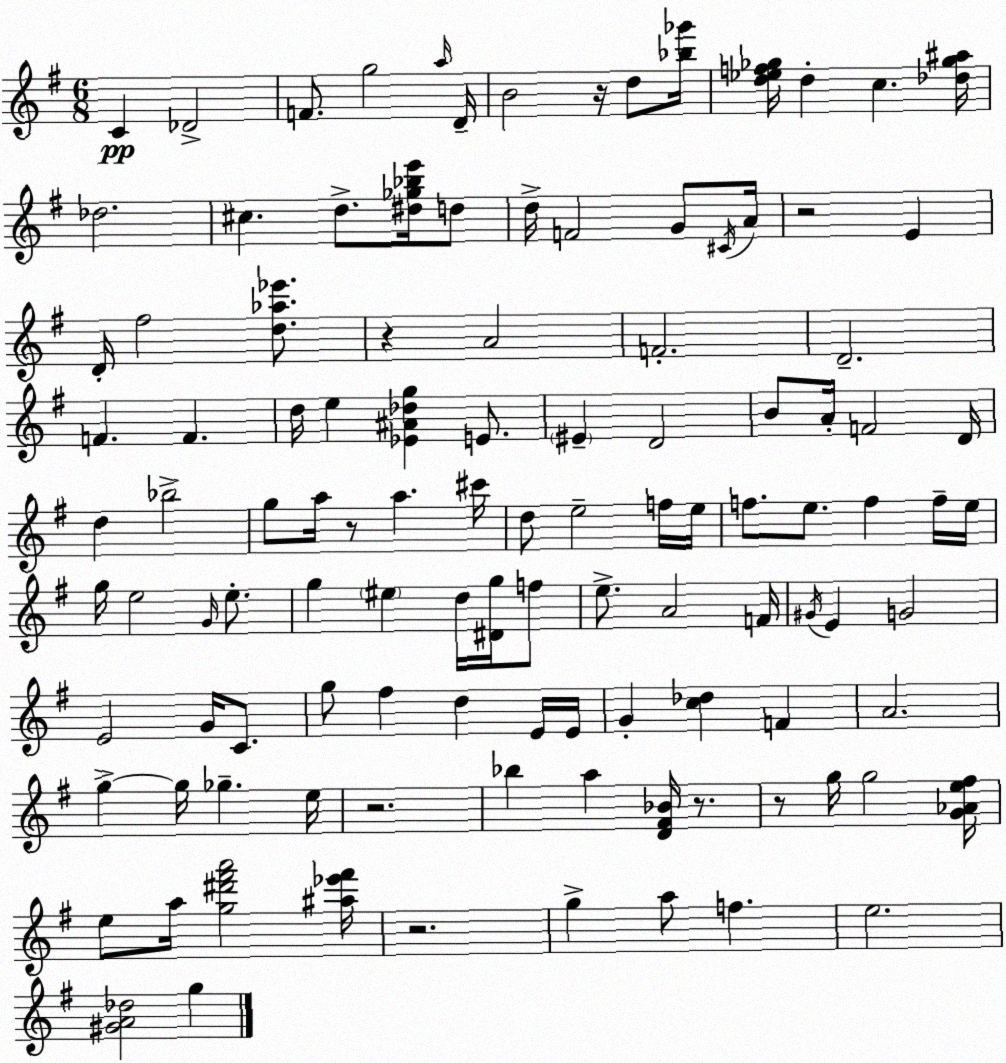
X:1
T:
M:6/8
L:1/8
K:G
!pp!C2 !accent!_D4 | =F3/2 g4 {a/2} !tenuto!D/2 | B4 z/2 d [_b_g']/2 | [d_e=f_g]/2 .d2 c3 [_d_g^a]/2 |
_d6 | ^c3 !accent!d3/2 [^d_g_be']/2 =d | !accent!d/2 =F4 G {/^C/2} A/2 | z4 E2 |
.D/2 f4 [d_a_e']3/2 | z2 A4 | .=F6 | !tenuto!D6 |
=F3 =F3 | d/2 e2 [_E^A_dg]2 =E3/2 | !tenuto!^E2 D4 | B .A/2 =F4 D/2 |
d2 !accent!_b4 | g a/2 z a3 ^c'/2 | d !tenuto!e4 =f/2 e/2 | =f3/2 e3/2 =f2 !tenuto!=f/2 e/2 |
g/2 e4 {G/2} .e3/2 | g2 ^e2 d/2 [^Dg]/2 =f | !accent!e3/2 A4 =F/2 | {/^G/2} E2 =G4 |
E4 G/2 C3/2 | g f2 d2 E/2 E/2 | .G2 [c_d]2 =F2 | A6 |
!accent!g2- g/2 !tenuto!_g3 e/2 | z6 | _b2 a2 [DF_B]/2 z3/2 | z g/2 g4 [G_Aef]/2 |
e a/2 [g^d'f'a']4 [^a_e'f']/2 | z6 | !accent!g2 a =f3 | e6 |
[^GA_d]4 =g2 |]